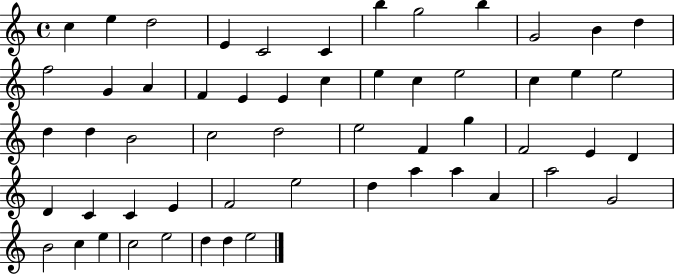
C5/q E5/q D5/h E4/q C4/h C4/q B5/q G5/h B5/q G4/h B4/q D5/q F5/h G4/q A4/q F4/q E4/q E4/q C5/q E5/q C5/q E5/h C5/q E5/q E5/h D5/q D5/q B4/h C5/h D5/h E5/h F4/q G5/q F4/h E4/q D4/q D4/q C4/q C4/q E4/q F4/h E5/h D5/q A5/q A5/q A4/q A5/h G4/h B4/h C5/q E5/q C5/h E5/h D5/q D5/q E5/h